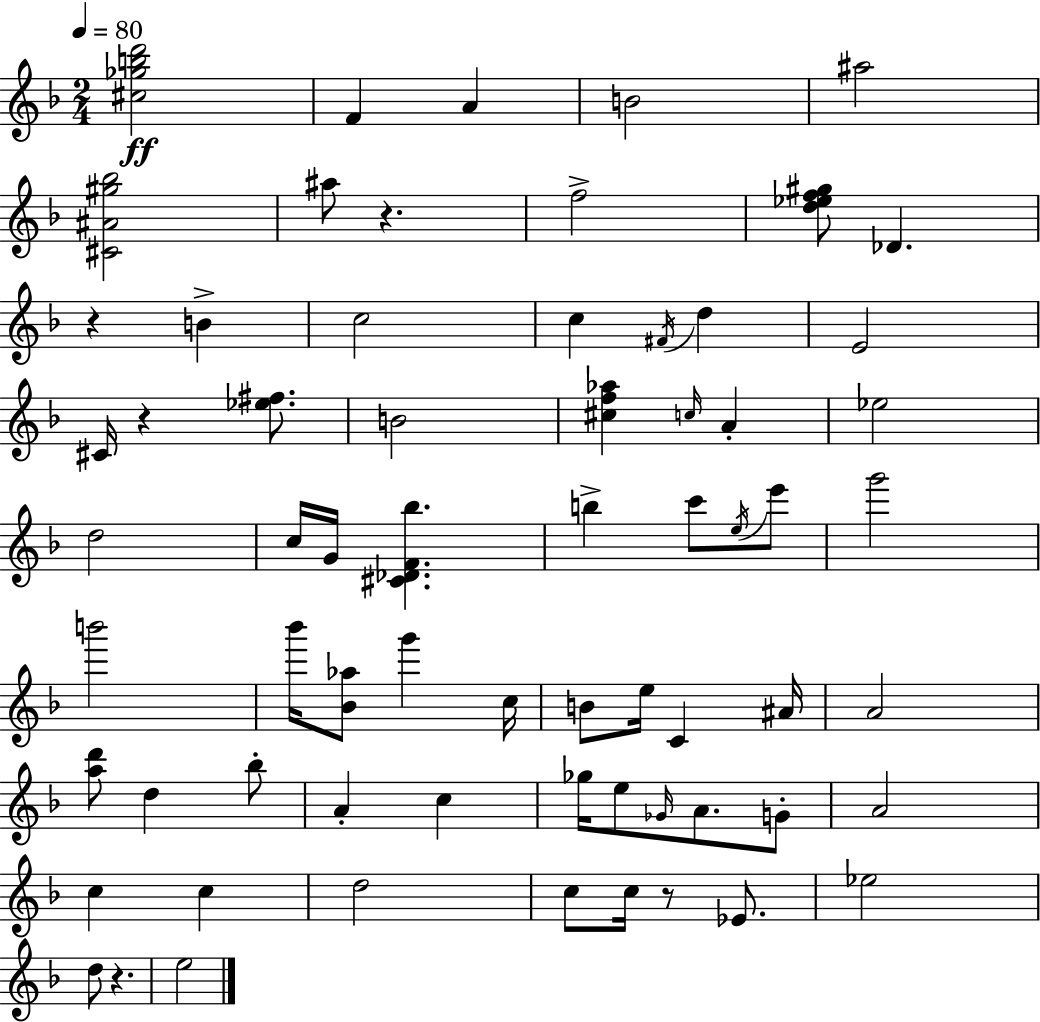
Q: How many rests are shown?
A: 5